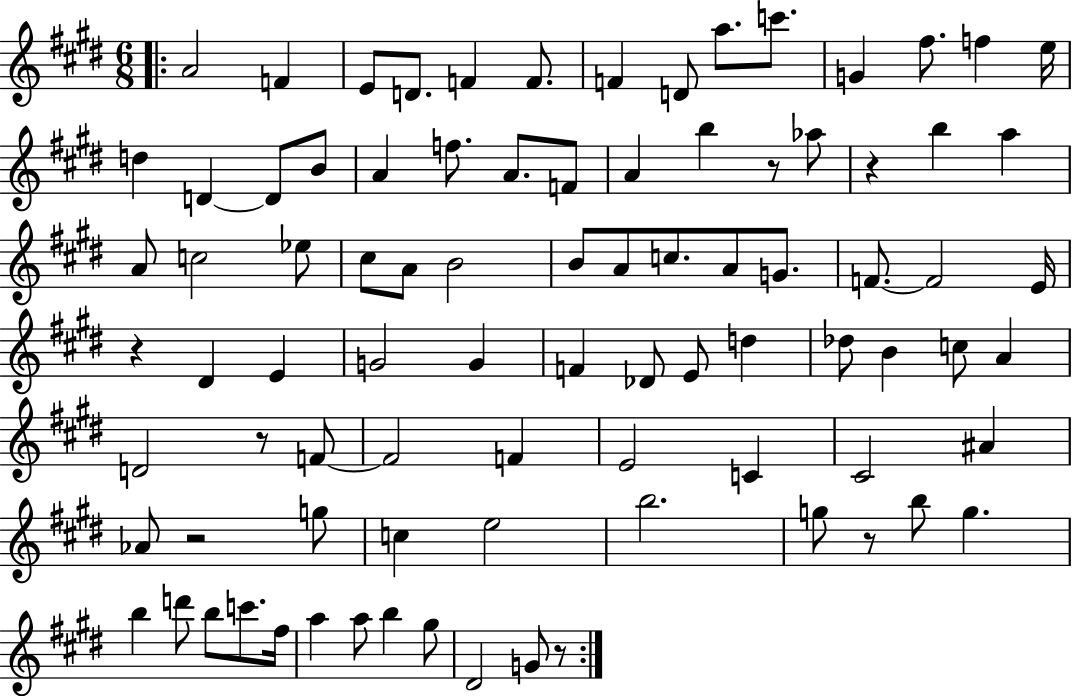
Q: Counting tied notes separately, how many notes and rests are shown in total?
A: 87